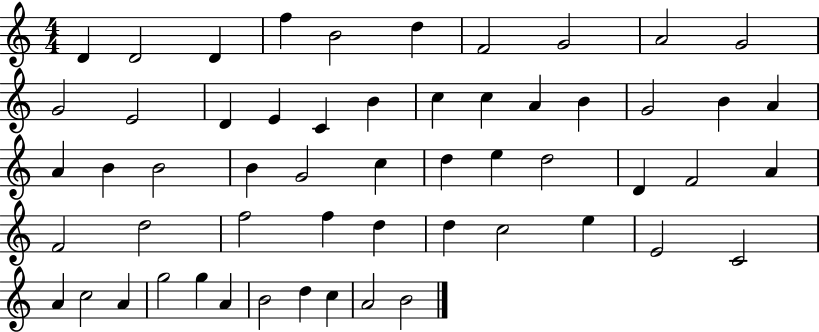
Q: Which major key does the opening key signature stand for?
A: C major